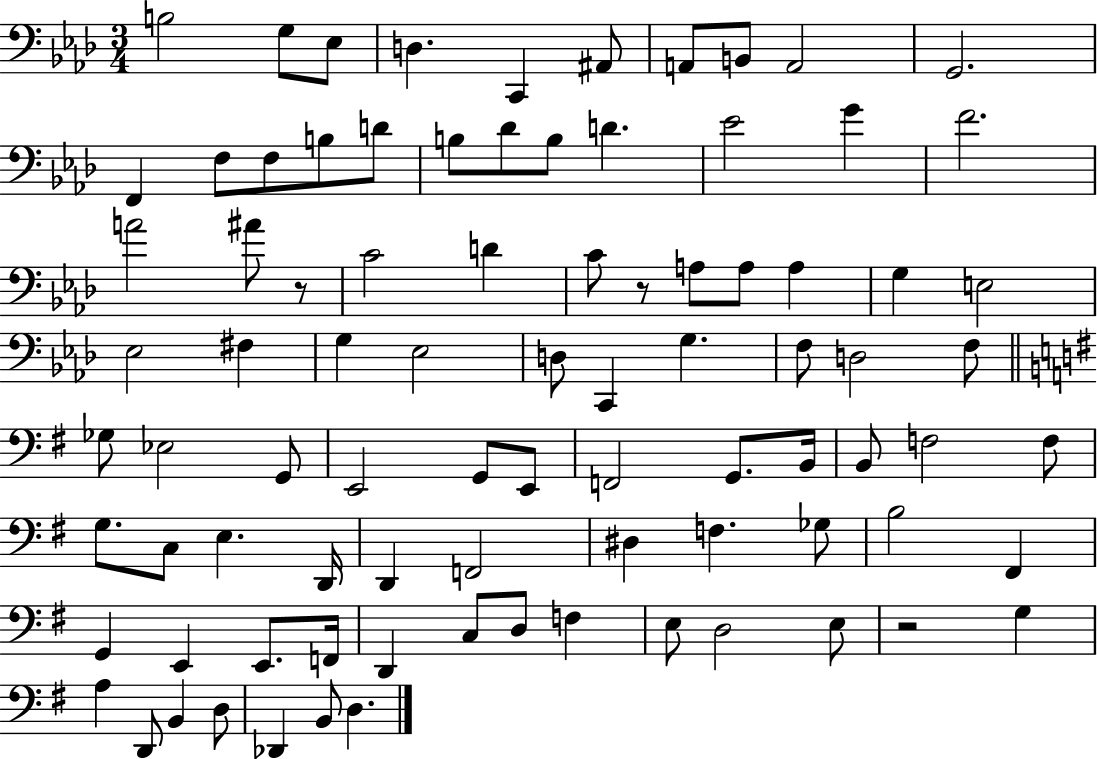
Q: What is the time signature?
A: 3/4